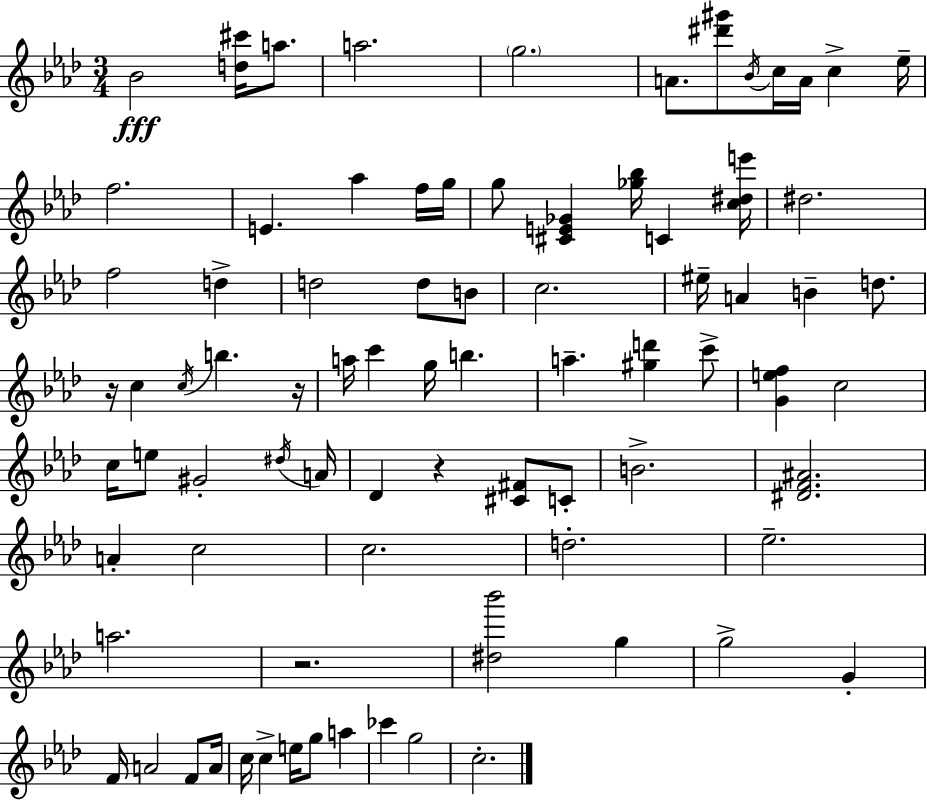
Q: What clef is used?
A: treble